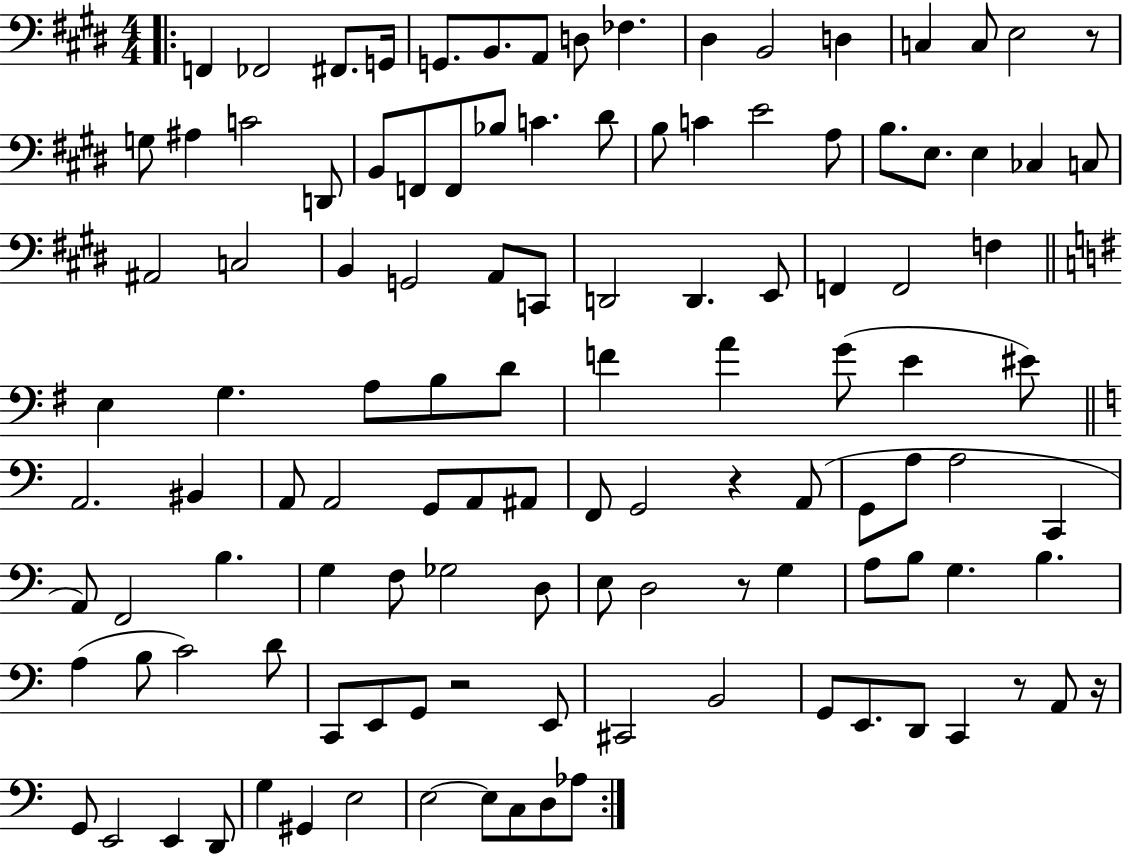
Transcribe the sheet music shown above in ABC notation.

X:1
T:
M:4/4
L:1/8
K:E clef=bass
|: =F,,2 _F,,4 ^F,,3/2 =G,,/2 | =G,,3/2 B,,3/2 A,, =D, _F,3 | D,2 B,,4 =D,2 | =C,2 =C, E,4 z |
=G, ^A,2 =C4 =D,, | B,, =F,, =F,, _B, =C3 D | B, =C2 E4 A, | B,3/2 E,3/2 E,2 _C,2 =C, |
^A,,4 =C,4 | B,,2 =G,,4 A,, =C,, | =D,,4 =D,,3 E,, | =F,,2 =F,,4 =F,2 ||
K:Em clef=bass
E,2 G,3 A, B, D | =F2 A2 (G E2 ^E) ||
K:C clef=bass
A,,6 ^B,,2 | A,, A,,4 G,, A,, ^A,, | F,, G,,4 z2 (A,, | G,, A, A,4 C,,2 |
A,,) F,,4 B,3 | G,2 F, _G,4 D, | E, D,4 z G,2 | A, B, G,3 B,3 |
(A,2 B, C4) D | C,, E,, G,, z4 E,, | ^C,,4 B,,4 | G,, E,,3/2 D,, C,,2 z A,, z/2 |
G,, E,,4 E,,2 D,, | G,2 ^G,,2 E,4 | E,4- E, C, D, _A, :|